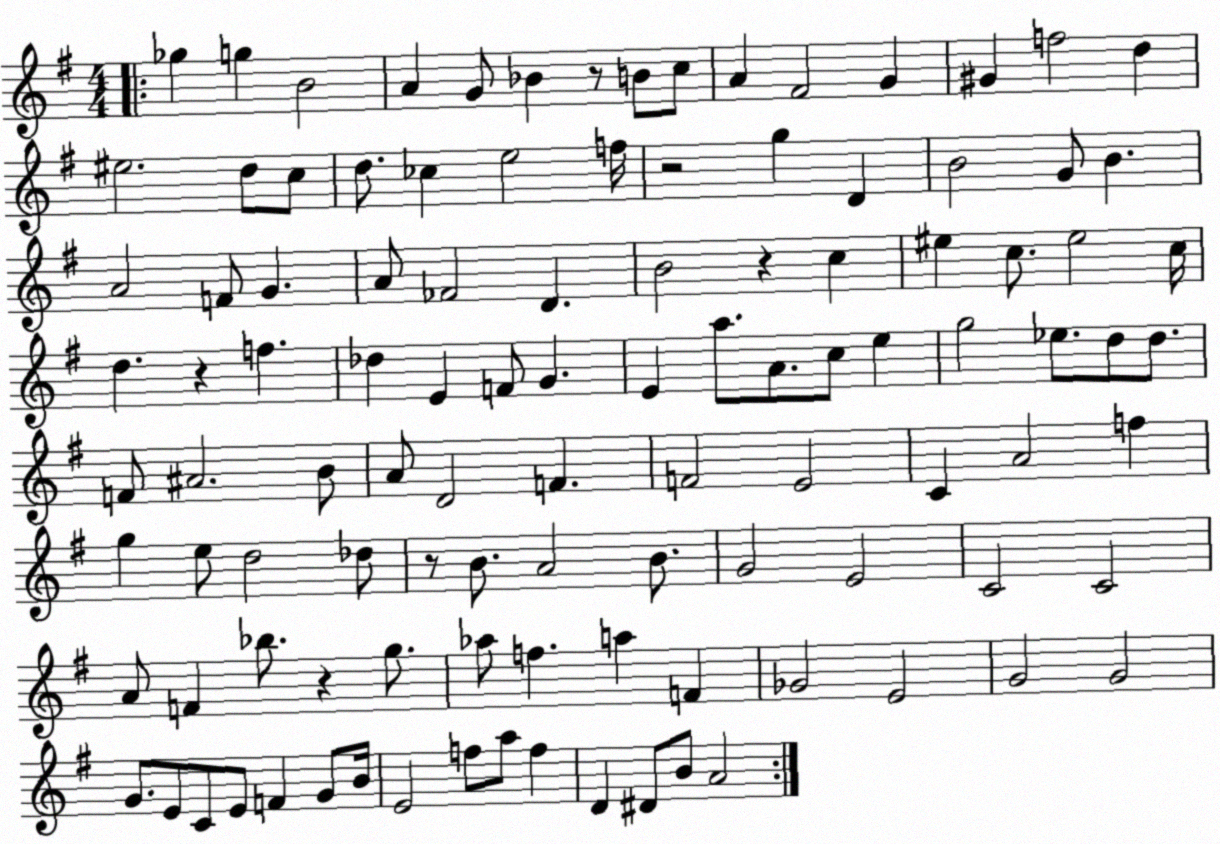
X:1
T:
M:4/4
L:1/8
K:G
|: _g2 =g2 B4 | A2 G _B2 z =B c | A2 F4 G2 | ^G2 =f4 d2 |
^e6 d c | d3/2 _c2 e4 =f/2 | z4 g2 D2 | B4 G B3 |
A4 =F G3 | A _F4 D3 | B4 z2 c2 | ^e2 c3/2 ^e4 c/2 |
d3 z2 =f3 | _d2 E2 =F G3 | E2 a3/2 A3/2 c e2 | g4 _e3/2 d d3/2 |
=F ^A6 B | A D4 =F3 | =F4 E4 | C2 A4 =f2 |
g2 e d4 _d | z B3/2 A4 B3/2 | G4 E4 | C4 C4 |
A =F2 _b3/2 z2 g3/2 | _a =f3 =a2 =F2 | _G4 E4 | G4 G4 |
G3/2 E C E =F2 G B/2 | E4 =f a =f2 | D2 ^D B A4 :|